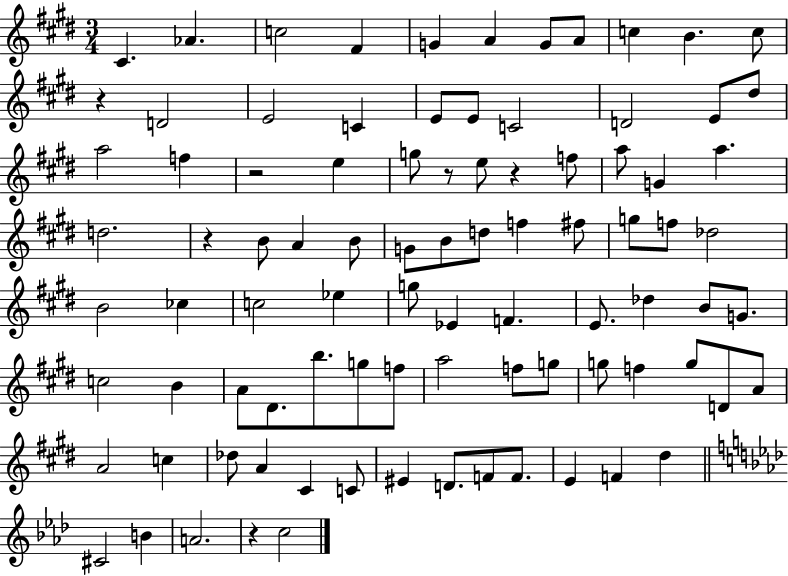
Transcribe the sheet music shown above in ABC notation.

X:1
T:
M:3/4
L:1/8
K:E
C3 _A3 | =c4 F2 | =G2 A2 =G A | =c2 B3 =c |
z2 =D4 | E4 =C2 | E E =C4 | =D4 E ^d |
a4 =f2 | z4 e2 | =g z e z2 =f | a =G2 a3 |
=d6 | z2 B A2 B | =G B =d =f2 ^f | =g =f _d4 |
B4 _c2 | =c4 _e2 | =g _E2 =F3 | E3/2 _d2 B =G3/2 |
=c4 B2 | A D3/2 b3/2 =g =f | a4 =f =g | =g =f2 =g =D A |
A4 =c2 | _d A2 C2 =C | ^E2 =D3/2 =F =F3/2 | E2 =F2 d2 ||
K:Ab
^C4 =B2 | =A6 | z2 c4 |]